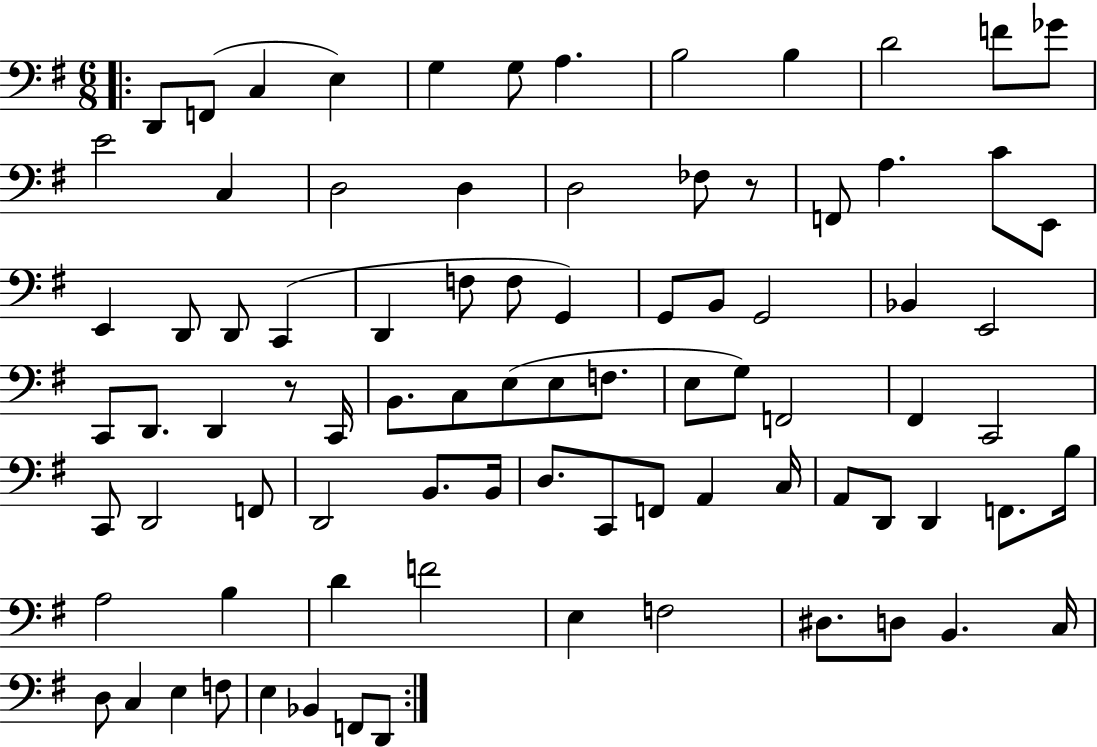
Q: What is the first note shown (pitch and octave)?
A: D2